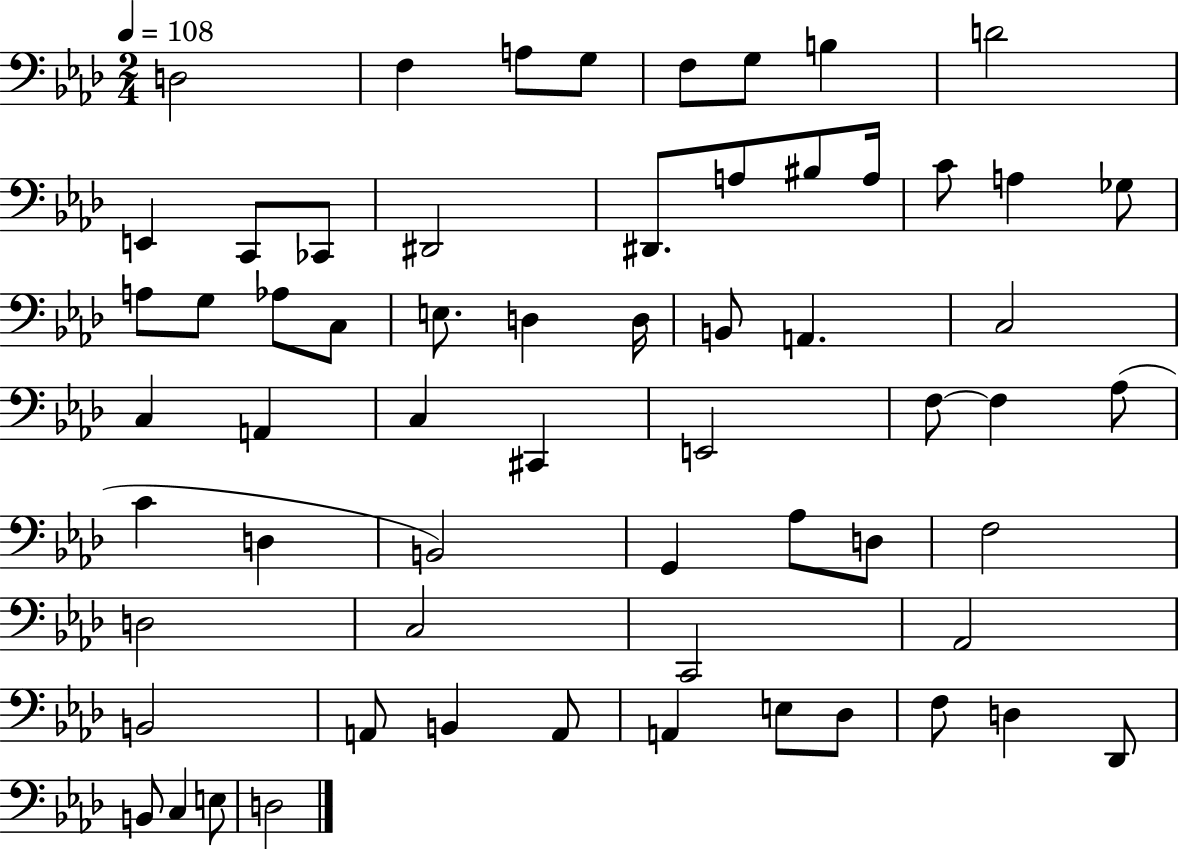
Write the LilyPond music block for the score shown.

{
  \clef bass
  \numericTimeSignature
  \time 2/4
  \key aes \major
  \tempo 4 = 108
  d2 | f4 a8 g8 | f8 g8 b4 | d'2 | \break e,4 c,8 ces,8 | dis,2 | dis,8. a8 bis8 a16 | c'8 a4 ges8 | \break a8 g8 aes8 c8 | e8. d4 d16 | b,8 a,4. | c2 | \break c4 a,4 | c4 cis,4 | e,2 | f8~ f4 aes8( | \break c'4 d4 | b,2) | g,4 aes8 d8 | f2 | \break d2 | c2 | c,2 | aes,2 | \break b,2 | a,8 b,4 a,8 | a,4 e8 des8 | f8 d4 des,8 | \break b,8 c4 e8 | d2 | \bar "|."
}